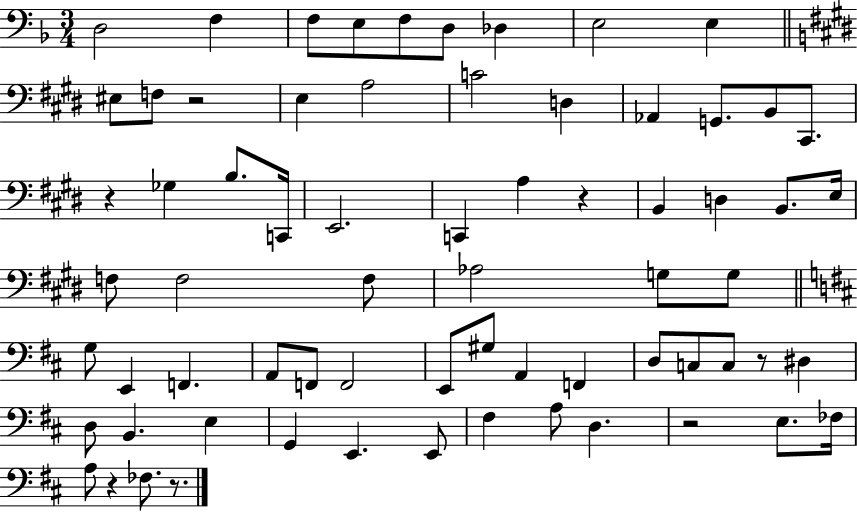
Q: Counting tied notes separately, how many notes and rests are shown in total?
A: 69